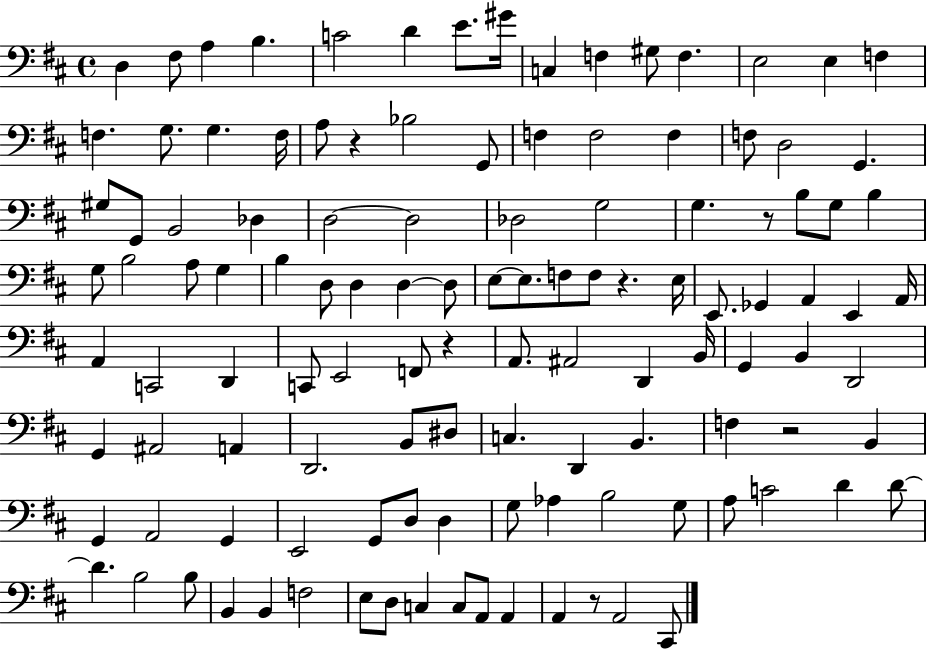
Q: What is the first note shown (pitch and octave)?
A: D3